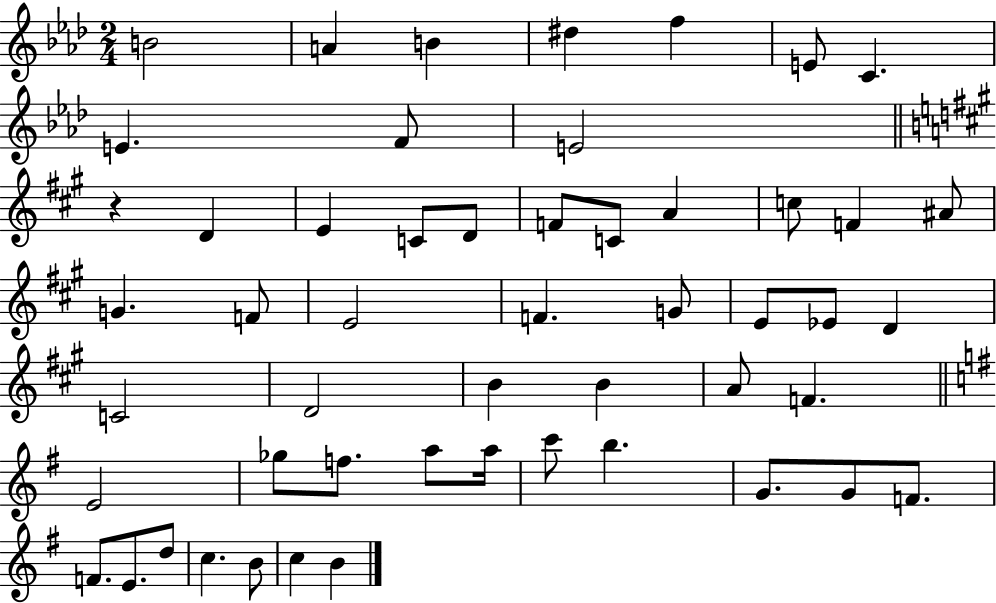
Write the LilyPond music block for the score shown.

{
  \clef treble
  \numericTimeSignature
  \time 2/4
  \key aes \major
  b'2 | a'4 b'4 | dis''4 f''4 | e'8 c'4. | \break e'4. f'8 | e'2 | \bar "||" \break \key a \major r4 d'4 | e'4 c'8 d'8 | f'8 c'8 a'4 | c''8 f'4 ais'8 | \break g'4. f'8 | e'2 | f'4. g'8 | e'8 ees'8 d'4 | \break c'2 | d'2 | b'4 b'4 | a'8 f'4. | \break \bar "||" \break \key g \major e'2 | ges''8 f''8. a''8 a''16 | c'''8 b''4. | g'8. g'8 f'8. | \break f'8. e'8. d''8 | c''4. b'8 | c''4 b'4 | \bar "|."
}